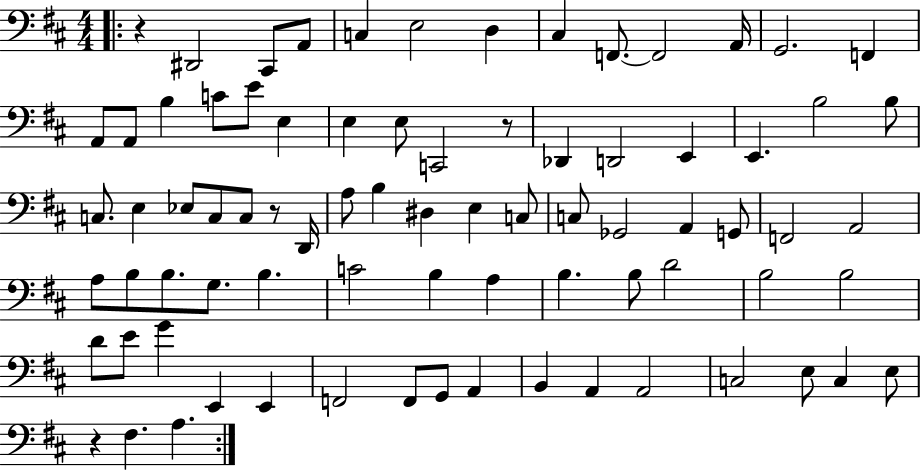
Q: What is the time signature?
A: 4/4